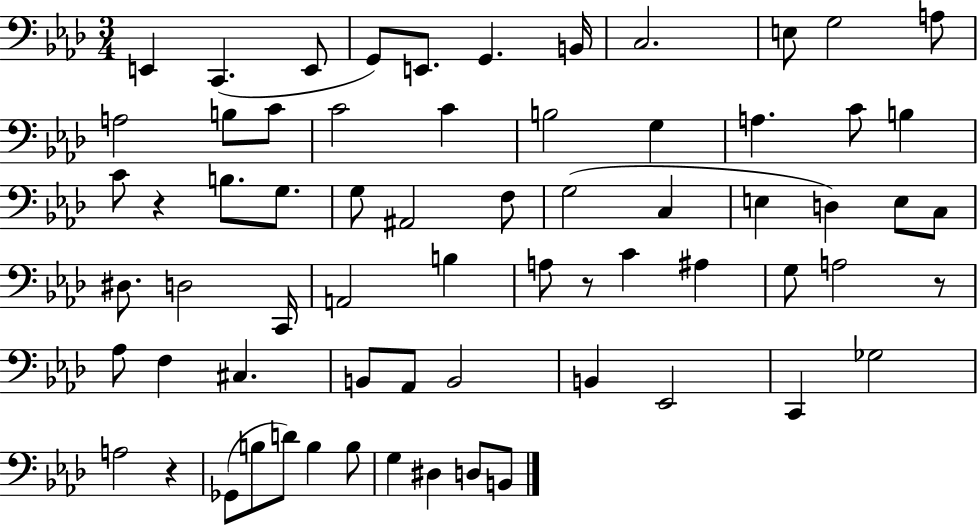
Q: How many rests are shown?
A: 4